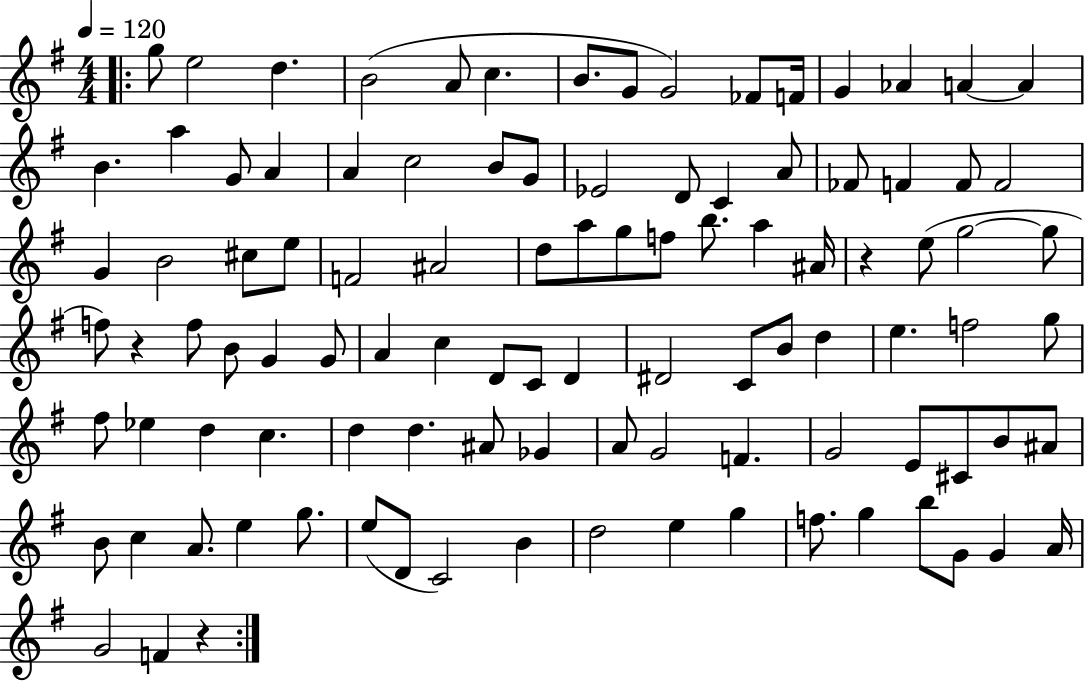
G5/e E5/h D5/q. B4/h A4/e C5/q. B4/e. G4/e G4/h Fb4/e F4/s G4/q Ab4/q A4/q A4/q B4/q. A5/q G4/e A4/q A4/q C5/h B4/e G4/e Eb4/h D4/e C4/q A4/e Fb4/e F4/q F4/e F4/h G4/q B4/h C#5/e E5/e F4/h A#4/h D5/e A5/e G5/e F5/e B5/e. A5/q A#4/s R/q E5/e G5/h G5/e F5/e R/q F5/e B4/e G4/q G4/e A4/q C5/q D4/e C4/e D4/q D#4/h C4/e B4/e D5/q E5/q. F5/h G5/e F#5/e Eb5/q D5/q C5/q. D5/q D5/q. A#4/e Gb4/q A4/e G4/h F4/q. G4/h E4/e C#4/e B4/e A#4/e B4/e C5/q A4/e. E5/q G5/e. E5/e D4/e C4/h B4/q D5/h E5/q G5/q F5/e. G5/q B5/e G4/e G4/q A4/s G4/h F4/q R/q